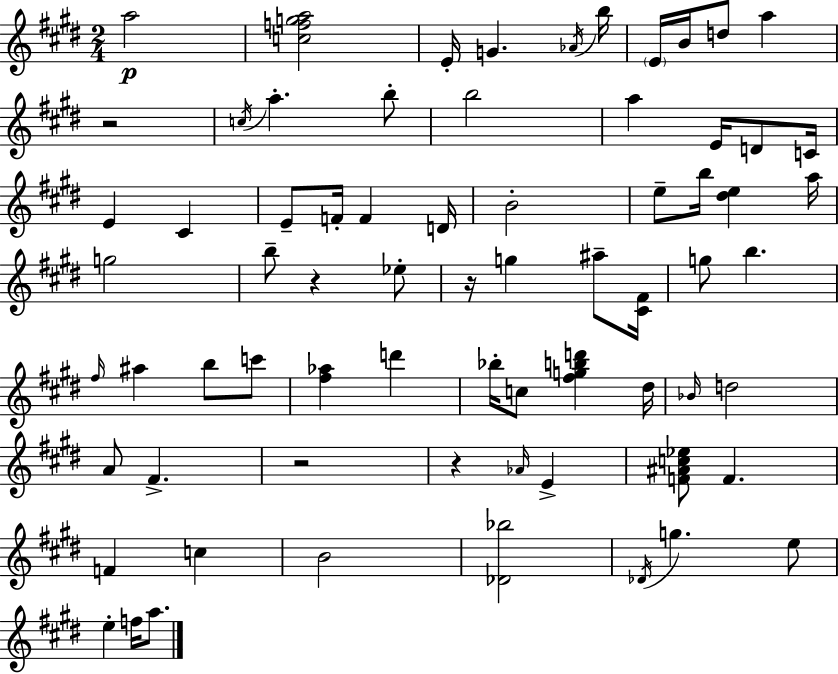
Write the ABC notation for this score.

X:1
T:
M:2/4
L:1/8
K:E
!p!a4 | [=c=f=ga]4 | .E/2 =G3 {/_A/2} b/2 | E/2 B/2 =d a2 |
z4 | {/=c/2} .a3 .b | b4 | a2 E/2 =D =C/2 |
E2 C2 | !tenuto!E .=F/2 =F2 =D/2 | .B4 | !tenuto!e b/2 [de]2 a/2 |
=g4 | !tenuto!b z2 ._e | z/2 =g2 !tenuto!^a [CF]/2 | =g b3 |
{f/2} ^a2 b =c' | [f_a]2 =d'2 | ._b/2 =c [f=g=b=d']2 ^d/2 | {_B/2} =d4 |
A !accent!F3 | z4 | z2 {_A/2} !accent!E2 | [=F^A=c_e] =F3 |
=F2 =c2 | B4 | [_D_b]4 | {/_D/2} =g3 e |
.e2 =f/2 a3/2 |]